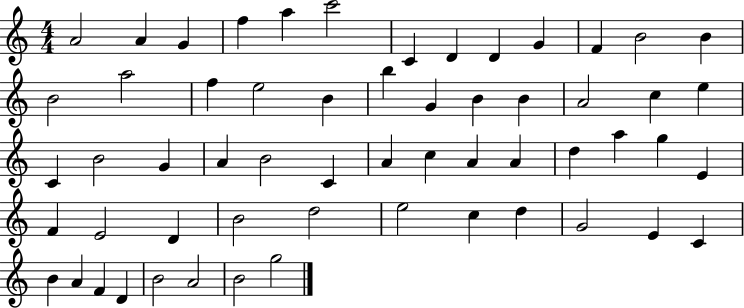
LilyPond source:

{
  \clef treble
  \numericTimeSignature
  \time 4/4
  \key c \major
  a'2 a'4 g'4 | f''4 a''4 c'''2 | c'4 d'4 d'4 g'4 | f'4 b'2 b'4 | \break b'2 a''2 | f''4 e''2 b'4 | b''4 g'4 b'4 b'4 | a'2 c''4 e''4 | \break c'4 b'2 g'4 | a'4 b'2 c'4 | a'4 c''4 a'4 a'4 | d''4 a''4 g''4 e'4 | \break f'4 e'2 d'4 | b'2 d''2 | e''2 c''4 d''4 | g'2 e'4 c'4 | \break b'4 a'4 f'4 d'4 | b'2 a'2 | b'2 g''2 | \bar "|."
}